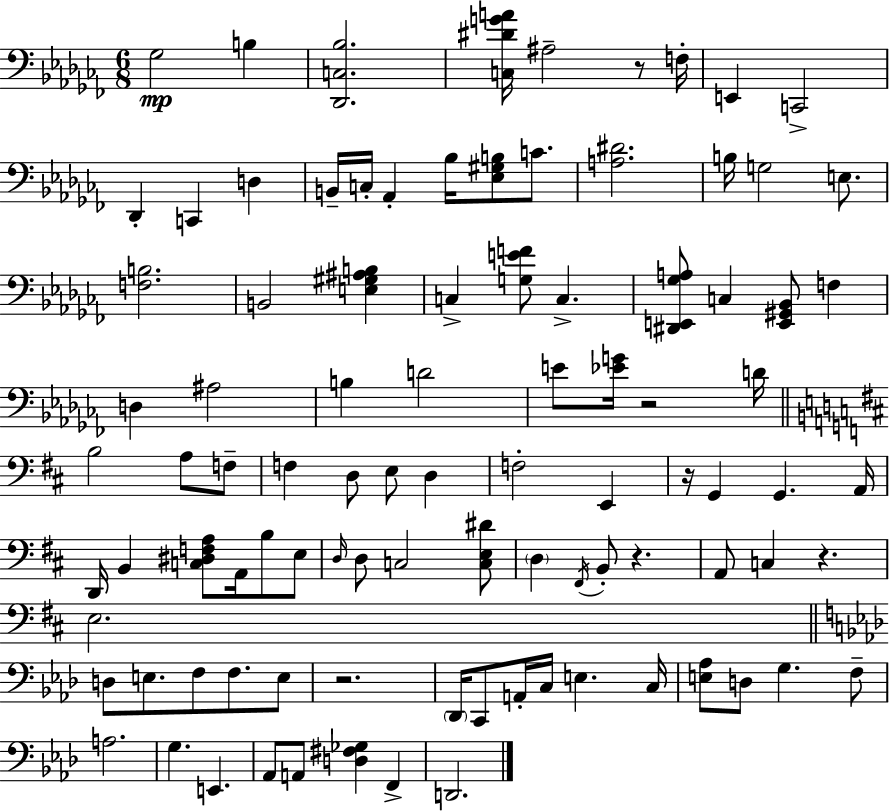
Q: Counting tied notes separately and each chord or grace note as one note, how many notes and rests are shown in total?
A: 95